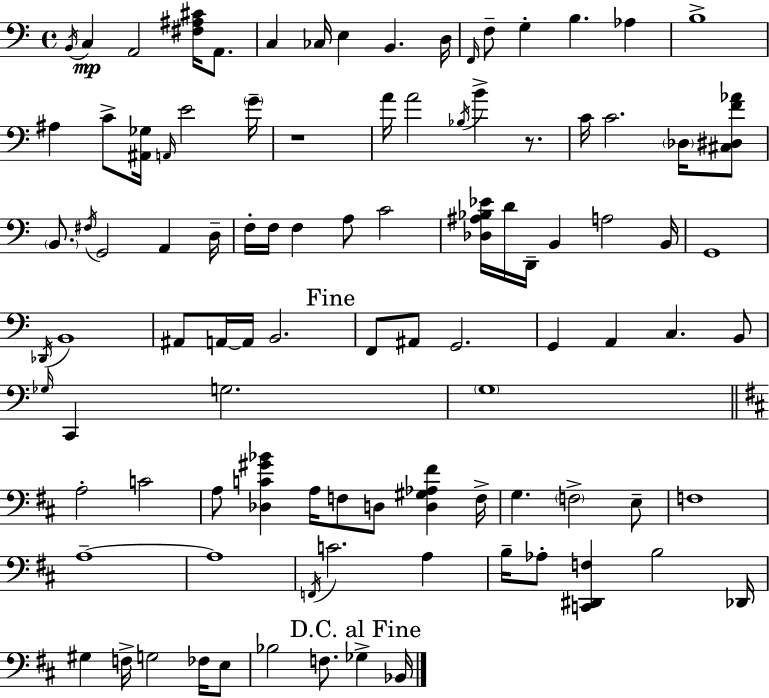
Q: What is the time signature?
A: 4/4